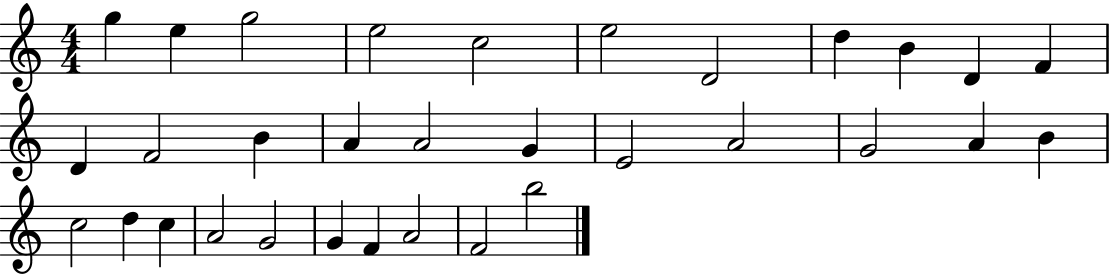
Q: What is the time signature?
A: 4/4